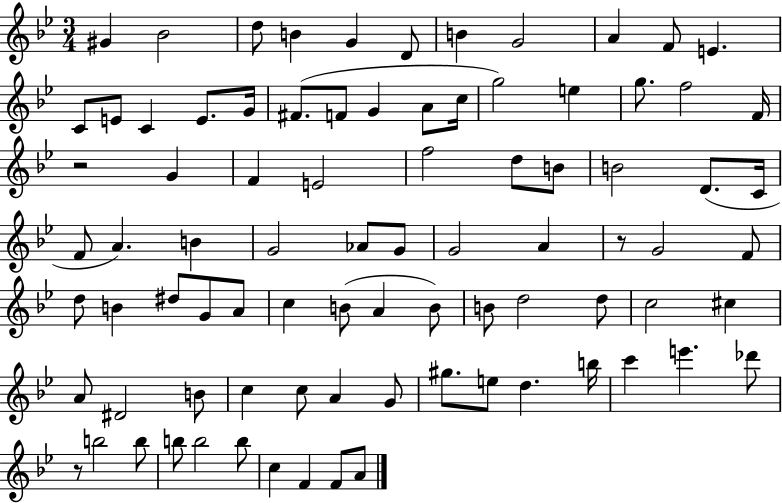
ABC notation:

X:1
T:
M:3/4
L:1/8
K:Bb
^G2 B4 | d =B2 G2 D | =B2 G4 | A2 F =E3 |
C =E C2 =E3/2 G/2 | (^F3/2 =F G2 A c/2 | g4) =e2 | g3/2 f4 F/2 |
z4 G2 | F2 =E4 | f4 d =B | =B4 (D3/2 C/2 |
F A3) =B2 | G4 _A G | G4 A2 | z G4 F |
d =B2 ^d G A | c2 (=B A2 =B) | =B d4 d | c4 ^c2 |
A ^D4 =B | c2 c A2 G | ^g3/2 =e d3 =b/2 | c'2 =e'3 _d' |
z =b4 =b | =b =b4 =b | c2 F2 F A |]